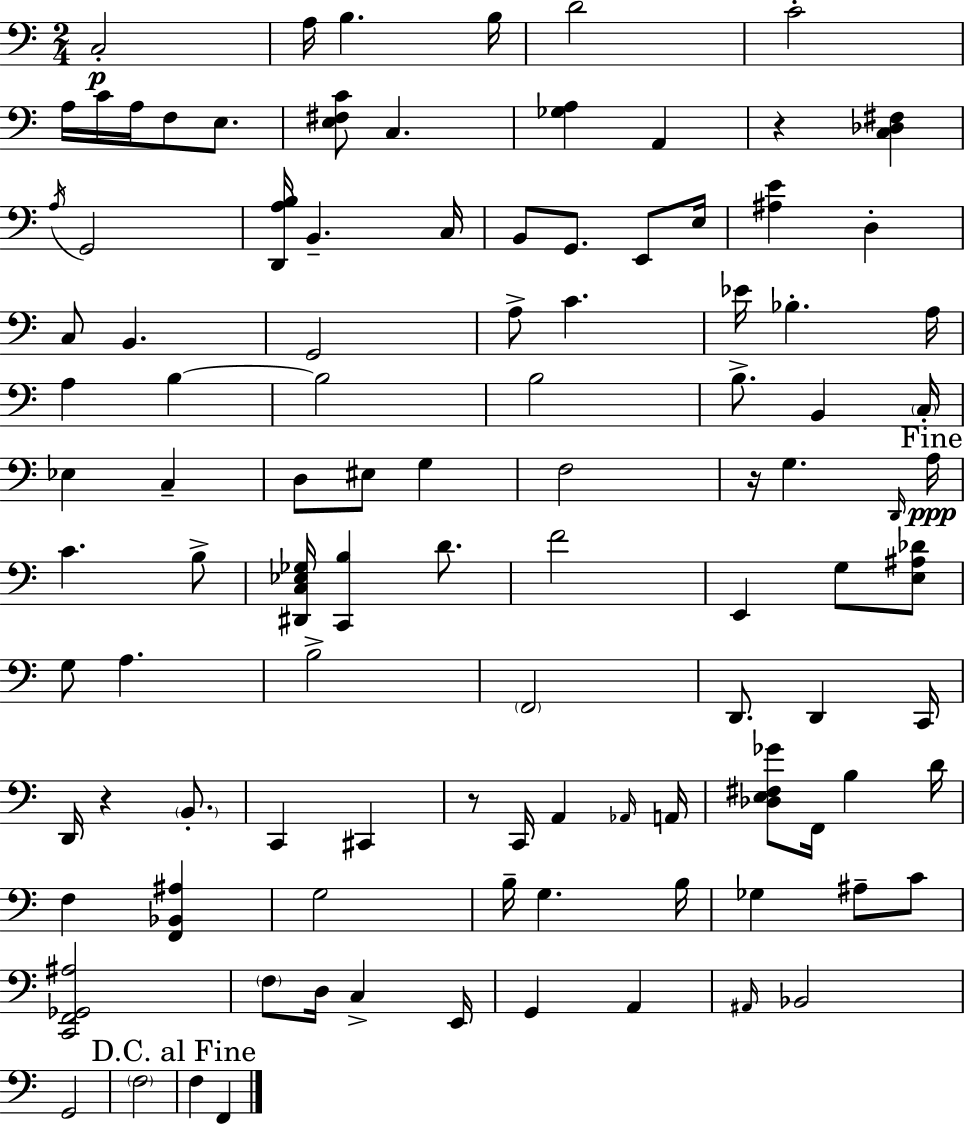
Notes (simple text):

C3/h A3/s B3/q. B3/s D4/h C4/h A3/s C4/s A3/s F3/e E3/e. [E3,F#3,C4]/e C3/q. [Gb3,A3]/q A2/q R/q [C3,Db3,F#3]/q {A3/s} G2/h [D2,A3,B3]/s B2/q. C3/s B2/e G2/e. E2/e E3/s [A#3,E4]/q D3/q C3/e B2/q. G2/h A3/e C4/q. Eb4/s Bb3/q. A3/s A3/q B3/q B3/h B3/h B3/e. B2/q C3/s Eb3/q C3/q D3/e E#3/e G3/q F3/h R/s G3/q. {D2/s} A3/s C4/q. B3/e [D#2,C3,Eb3,Gb3]/s [C2,B3]/q D4/e. F4/h E2/q G3/e [E3,A#3,Db4]/e G3/e A3/q. B3/h F2/h D2/e. D2/q C2/s D2/s R/q B2/e. C2/q C#2/q R/e C2/s A2/q {Ab2/s} A2/s [Db3,E3,F#3,Gb4]/e F2/s B3/q D4/s F3/q [F2,Bb2,A#3]/q G3/h B3/s G3/q. B3/s Gb3/q A#3/e C4/e [C2,F2,Gb2,A#3]/h F3/e D3/s C3/q E2/s G2/q A2/q {A#2/s} Bb2/h G2/h F3/h F3/q F2/q